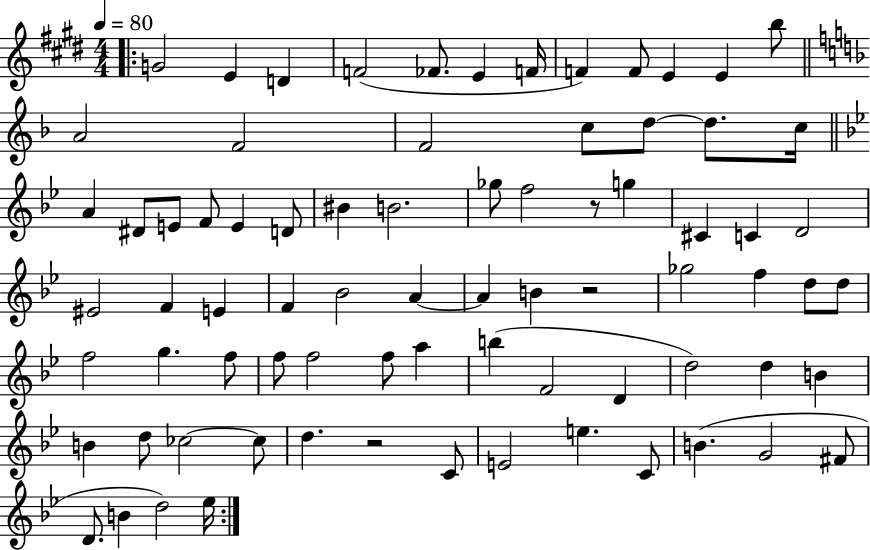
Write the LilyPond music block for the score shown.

{
  \clef treble
  \numericTimeSignature
  \time 4/4
  \key e \major
  \tempo 4 = 80
  \repeat volta 2 { \bar ".|:" g'2 e'4 d'4 | f'2( fes'8. e'4 f'16 | f'4) f'8 e'4 e'4 b''8 | \bar "||" \break \key f \major a'2 f'2 | f'2 c''8 d''8~ d''8. c''16 | \bar "||" \break \key g \minor a'4 dis'8 e'8 f'8 e'4 d'8 | bis'4 b'2. | ges''8 f''2 r8 g''4 | cis'4 c'4 d'2 | \break eis'2 f'4 e'4 | f'4 bes'2 a'4~ | a'4 b'4 r2 | ges''2 f''4 d''8 d''8 | \break f''2 g''4. f''8 | f''8 f''2 f''8 a''4 | b''4( f'2 d'4 | d''2) d''4 b'4 | \break b'4 d''8 ces''2~ ces''8 | d''4. r2 c'8 | e'2 e''4. c'8 | b'4.( g'2 fis'8 | \break d'8. b'4 d''2) ees''16 | }
}